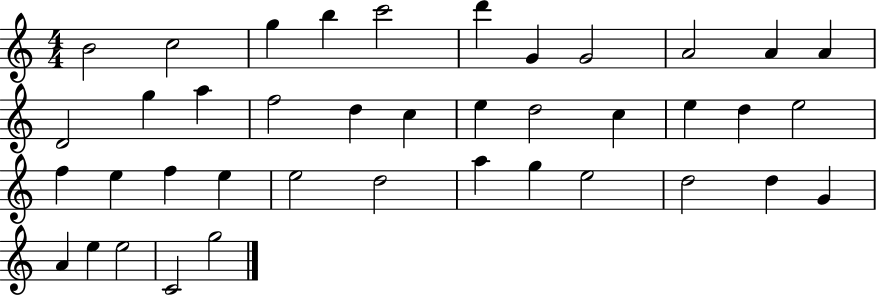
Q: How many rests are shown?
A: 0